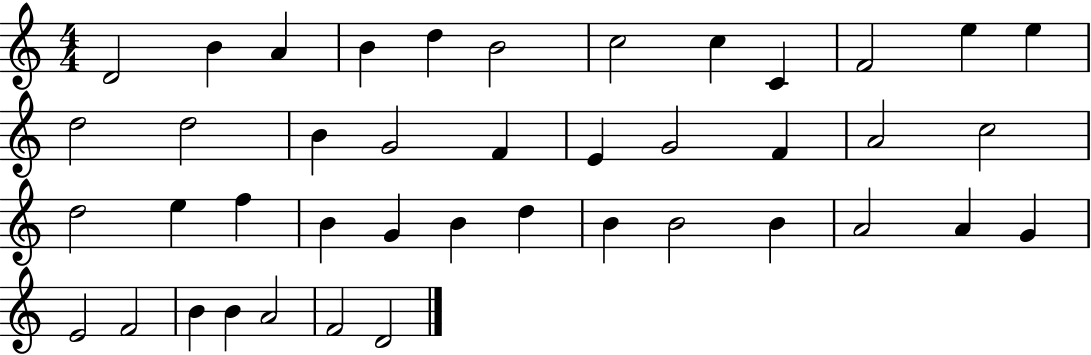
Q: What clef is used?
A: treble